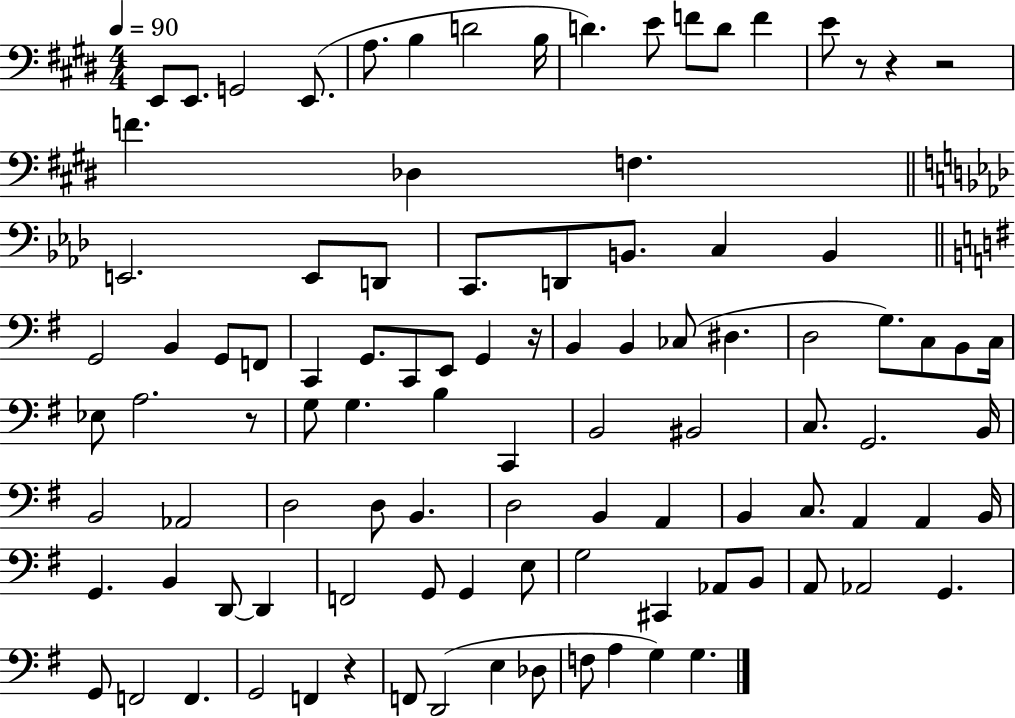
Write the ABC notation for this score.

X:1
T:
M:4/4
L:1/8
Q:1/4=90
K:E clef=bass
E,, E,,3/2 =G,,4 (E,,3/2 | A,3/2 B,2 =D4 B,/2 | =D3) E =F =D =F2 | E z z2 z4 |
=F3 _D,2 =F,3 ||
K:Fm clef=bass
=E,,6 =E,, =D,, | C,,3/2 =D,, =B,,3/2 C,2 =B,,2 ||
K:G clef=bass
G,,4 B,,2 G,, =F,, | C,,2 G,,3/2 C,, E,, G,,2 z/2 | B,,2 B,,2 (_C, ^D,3 | D,4 G,3/2) C, B,, C,/2 |
_E, A,6 z | G, G,3 B,2 C,,2 | B,,4 ^B,,4 | C,3/2 G,,6 B,,/2 |
B,,4 _A,,4 | D,4 D, B,,3 | D,4 B,,2 A,,2 | B,,2 C,3/2 A,,2 A,,2 B,,/2 |
G,,3 B,,2 D,,- D,,2 | =F,,4 G,, G,,2 E, | G,4 ^C,,2 _A,, B,, | A,, _A,,4 G,,3 |
G,, =F,,4 =F,,3 | G,,4 =F,,2 z2 | =F,, (D,,4 E,2 _D, | =F, A,2 G,2) G,3 |]